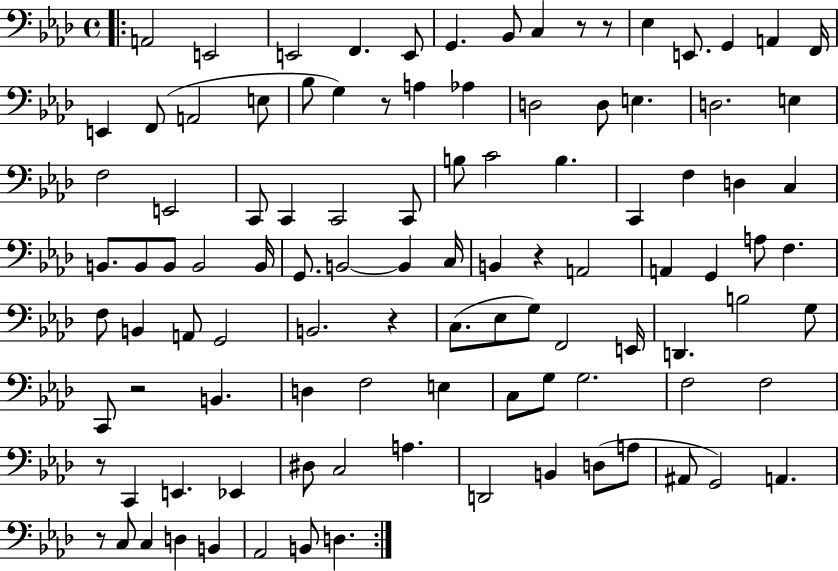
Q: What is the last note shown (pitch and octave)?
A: D3